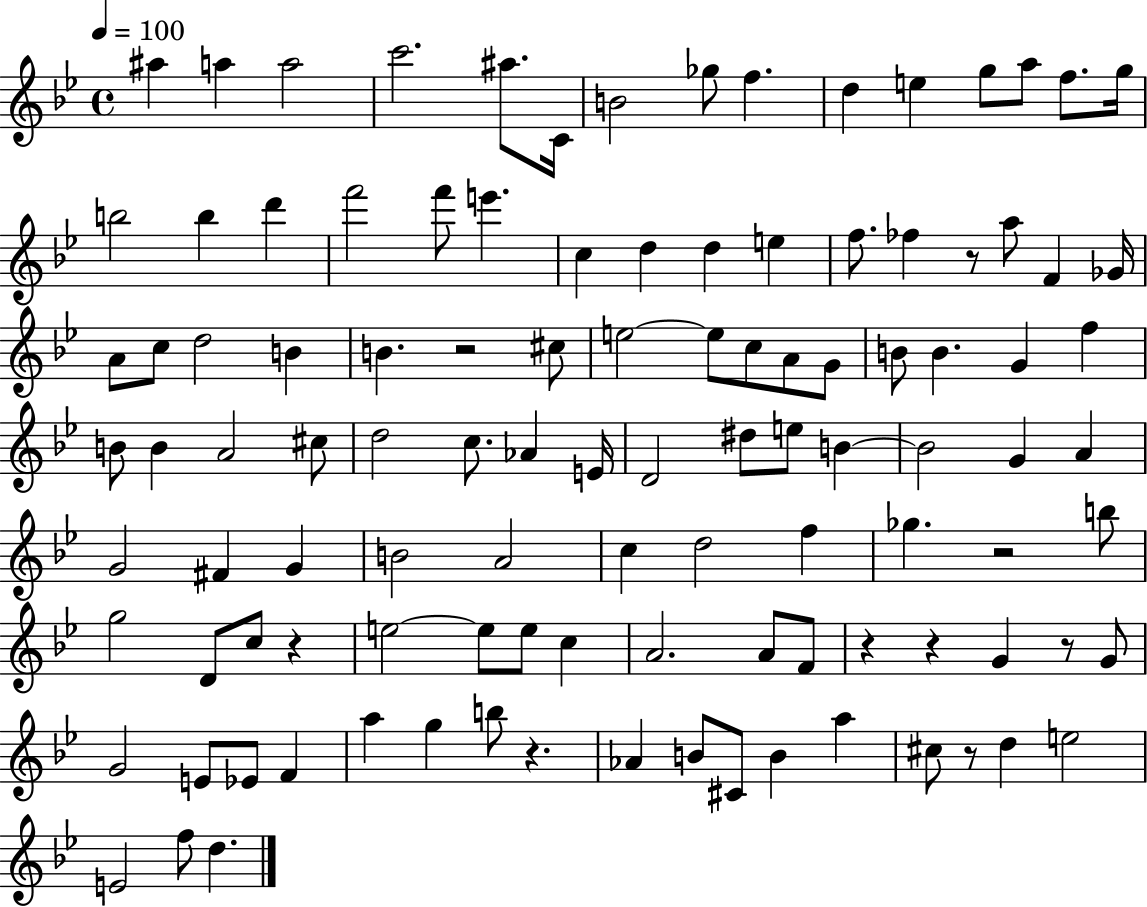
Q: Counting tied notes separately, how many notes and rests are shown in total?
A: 109